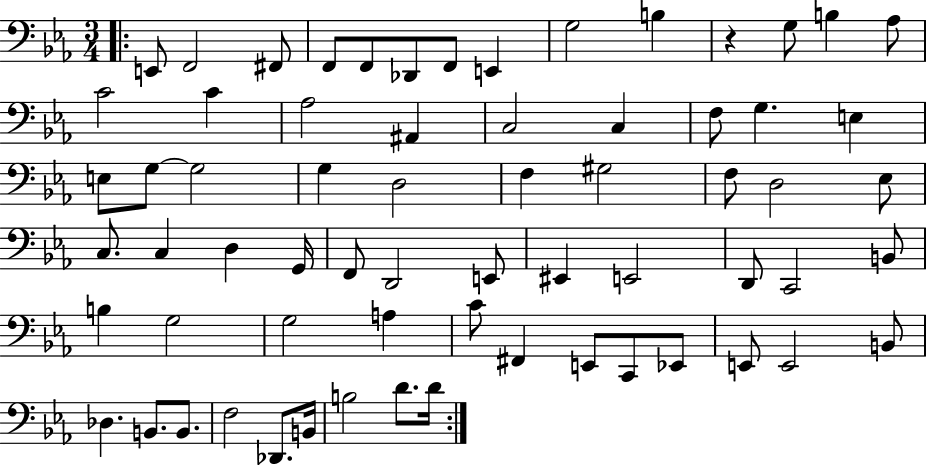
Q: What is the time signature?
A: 3/4